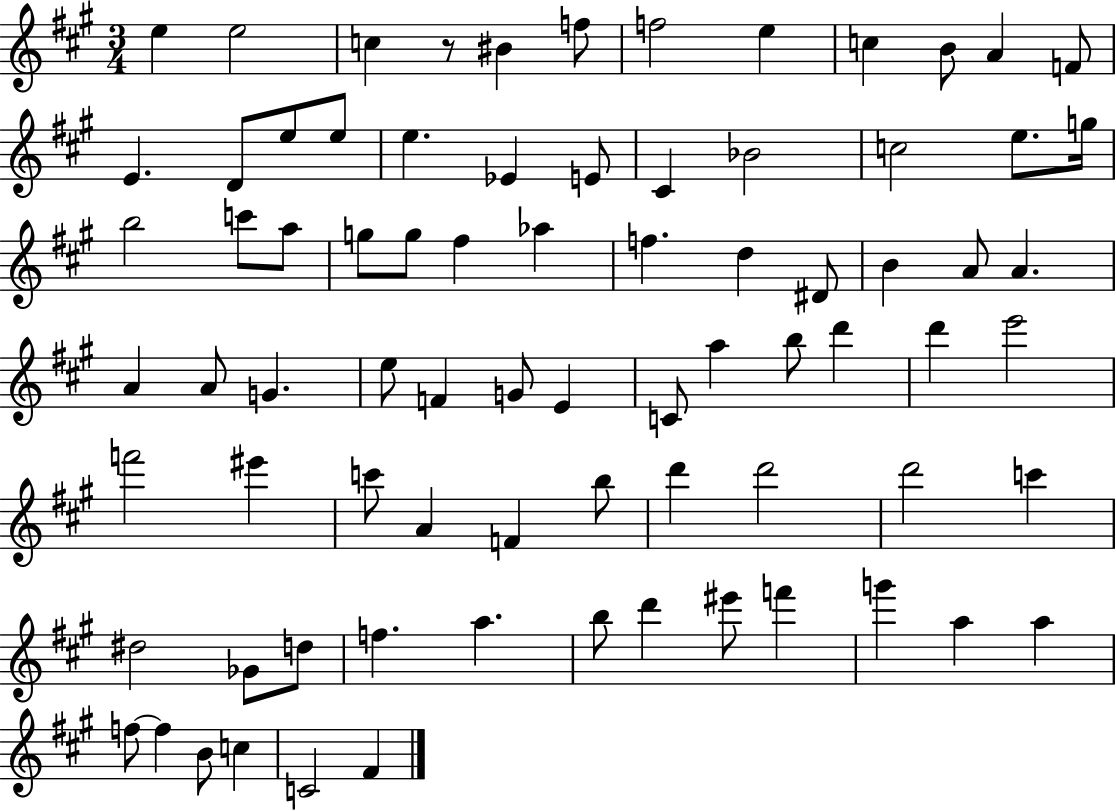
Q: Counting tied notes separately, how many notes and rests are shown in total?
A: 78